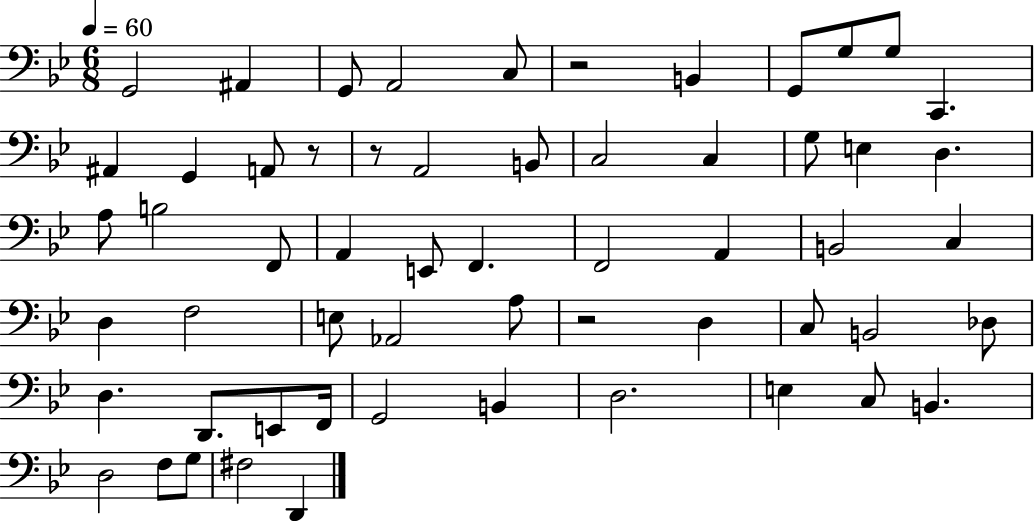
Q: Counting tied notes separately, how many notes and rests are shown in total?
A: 58